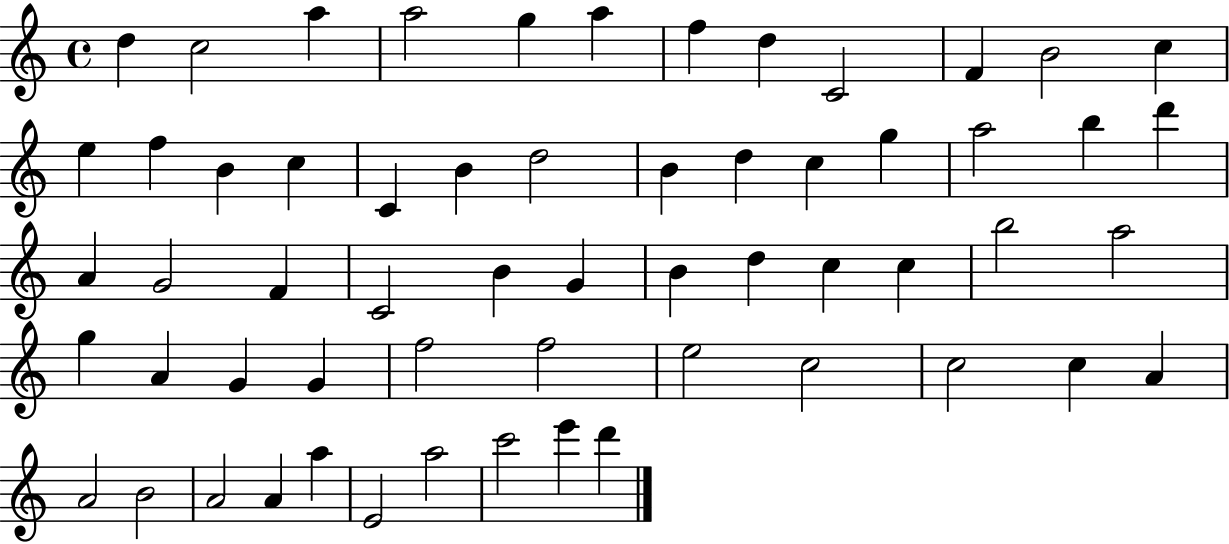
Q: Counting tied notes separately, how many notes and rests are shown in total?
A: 59